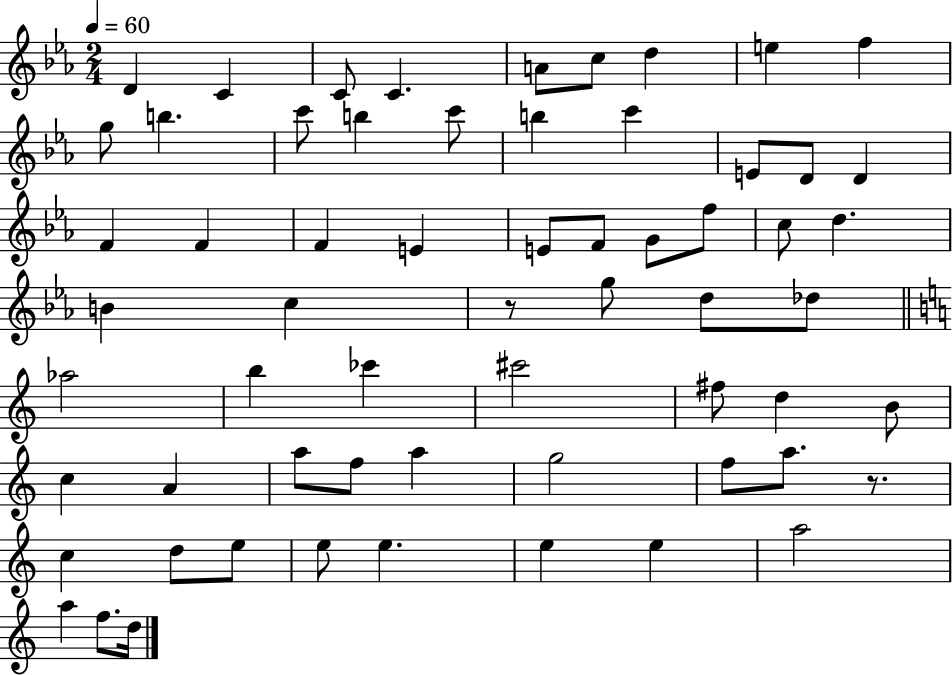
{
  \clef treble
  \numericTimeSignature
  \time 2/4
  \key ees \major
  \tempo 4 = 60
  d'4 c'4 | c'8 c'4. | a'8 c''8 d''4 | e''4 f''4 | \break g''8 b''4. | c'''8 b''4 c'''8 | b''4 c'''4 | e'8 d'8 d'4 | \break f'4 f'4 | f'4 e'4 | e'8 f'8 g'8 f''8 | c''8 d''4. | \break b'4 c''4 | r8 g''8 d''8 des''8 | \bar "||" \break \key a \minor aes''2 | b''4 ces'''4 | cis'''2 | fis''8 d''4 b'8 | \break c''4 a'4 | a''8 f''8 a''4 | g''2 | f''8 a''8. r8. | \break c''4 d''8 e''8 | e''8 e''4. | e''4 e''4 | a''2 | \break a''4 f''8. d''16 | \bar "|."
}